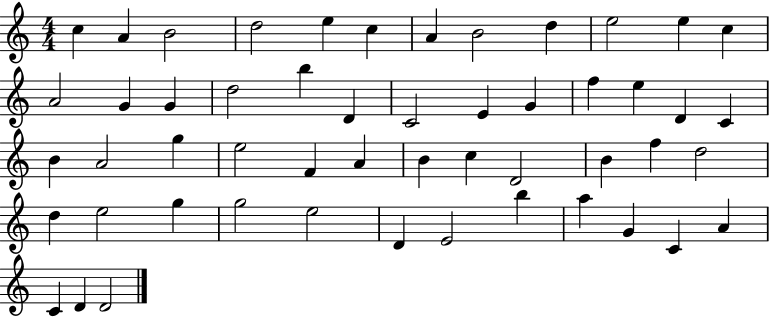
X:1
T:
M:4/4
L:1/8
K:C
c2 A2 B4 | d4 e2 c2 | A2 B4 d2 | e4 e2 c2 |
A4 G2 G2 | d4 b2 D2 | C4 E2 G2 | f2 e2 D2 C2 |
B2 A4 g2 | e4 F2 A2 | B2 c2 D4 | B2 f2 d4 |
d2 e4 g2 | g4 e4 | D2 E4 b2 | a2 G2 C2 A2 |
C2 D2 D4 |]